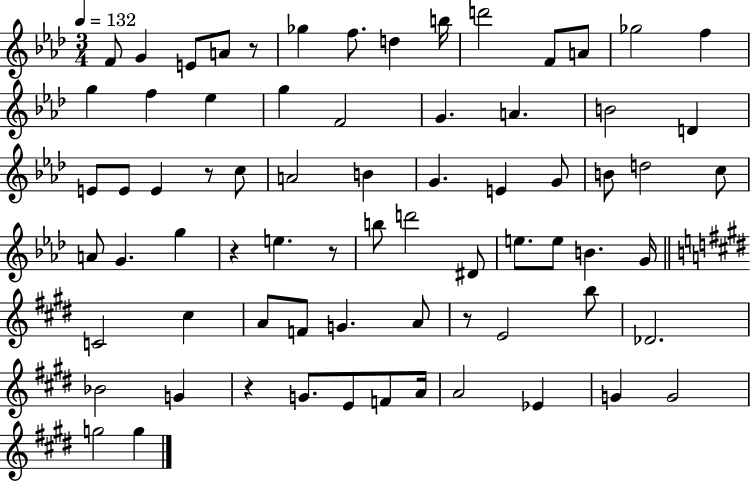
{
  \clef treble
  \numericTimeSignature
  \time 3/4
  \key aes \major
  \tempo 4 = 132
  f'8 g'4 e'8 a'8 r8 | ges''4 f''8. d''4 b''16 | d'''2 f'8 a'8 | ges''2 f''4 | \break g''4 f''4 ees''4 | g''4 f'2 | g'4. a'4. | b'2 d'4 | \break e'8 e'8 e'4 r8 c''8 | a'2 b'4 | g'4. e'4 g'8 | b'8 d''2 c''8 | \break a'8 g'4. g''4 | r4 e''4. r8 | b''8 d'''2 dis'8 | e''8. e''8 b'4. g'16 | \break \bar "||" \break \key e \major c'2 cis''4 | a'8 f'8 g'4. a'8 | r8 e'2 b''8 | des'2. | \break bes'2 g'4 | r4 g'8. e'8 f'8 a'16 | a'2 ees'4 | g'4 g'2 | \break g''2 g''4 | \bar "|."
}